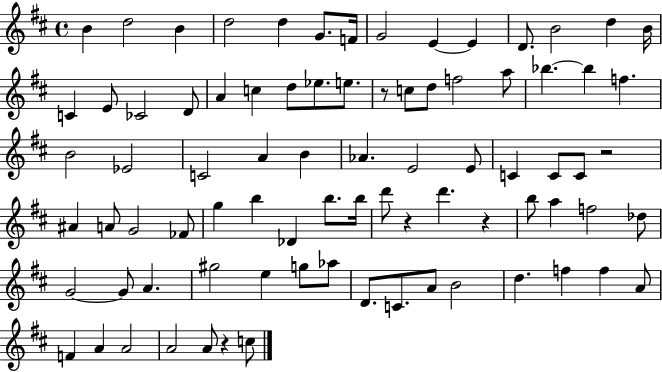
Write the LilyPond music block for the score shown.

{
  \clef treble
  \time 4/4
  \defaultTimeSignature
  \key d \major
  b'4 d''2 b'4 | d''2 d''4 g'8. f'16 | g'2 e'4~ e'4 | d'8. b'2 d''4 b'16 | \break c'4 e'8 ces'2 d'8 | a'4 c''4 d''8 ees''8. e''8. | r8 c''8 d''8 f''2 a''8 | bes''4.~ bes''4 f''4. | \break b'2 ees'2 | c'2 a'4 b'4 | aes'4. e'2 e'8 | c'4 c'8 c'8 r2 | \break ais'4 a'8 g'2 fes'8 | g''4 b''4 des'4 b''8. b''16 | d'''8 r4 d'''4. r4 | b''8 a''4 f''2 des''8 | \break g'2~ g'8 a'4. | gis''2 e''4 g''8 aes''8 | d'8. c'8. a'8 b'2 | d''4. f''4 f''4 a'8 | \break f'4 a'4 a'2 | a'2 a'8 r4 c''8 | \bar "|."
}